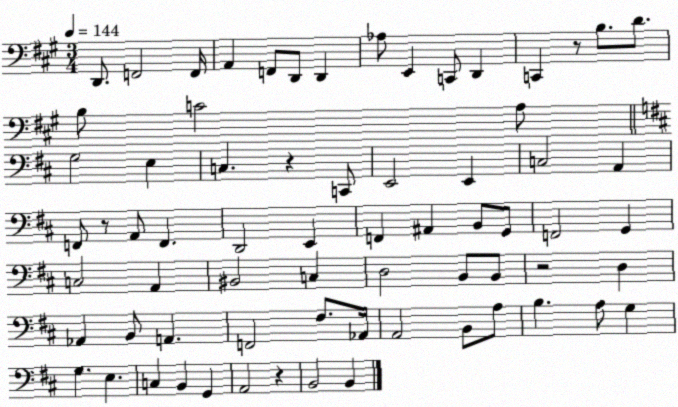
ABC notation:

X:1
T:
M:3/4
L:1/8
Q:1/4=144
K:A clef=bass
D,,3/2 =F,,4 =F,,/2 | A,,2 =F,, D,, D,,2 | _A, E,,2 =C,, D,,2 | =C,,2 z B,3/2 D3/2 |
B, =C4 A, ||
K:D clef=bass
G,4 E,2 | =C,3 z2 =C,, | E,,4 E,,2 | =C,4 A,,2 |
=F,, z A,, =F,,3 | D,,4 E,,2 | =F,,2 ^A,,2 B,, G,, | =F,,4 G,,2 |
=C,4 A,,2 | ^B,,4 =C,2 | D,4 B,, B,, | z4 D,2 |
_A,,2 B,, =A,,3 | =F,,4 ^F,3/2 _A,,/2 | A,,4 B,, A, | B,3 A, G,2 |
G,3 E,3 | =C,2 B,,2 G,,2 | A,,4 z2 | B,,4 B,,2 |]